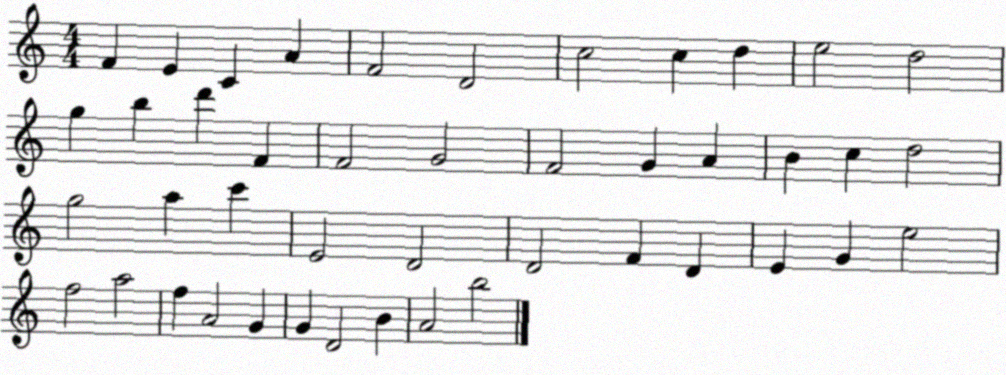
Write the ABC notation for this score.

X:1
T:
M:4/4
L:1/8
K:C
F2 E2 C2 A2 | F4 D4 | c4 c2 d2 | e4 d4 |
g2 b2 d'2 F2 | F4 G4 | F4 G2 A2 | B2 c2 d4 |
g4 a2 c'2 | E4 D4 | D4 F2 D2 | E2 G2 e4 |
f4 a4 | f2 A4 G2 | G2 D4 B2 | A4 b4 |]